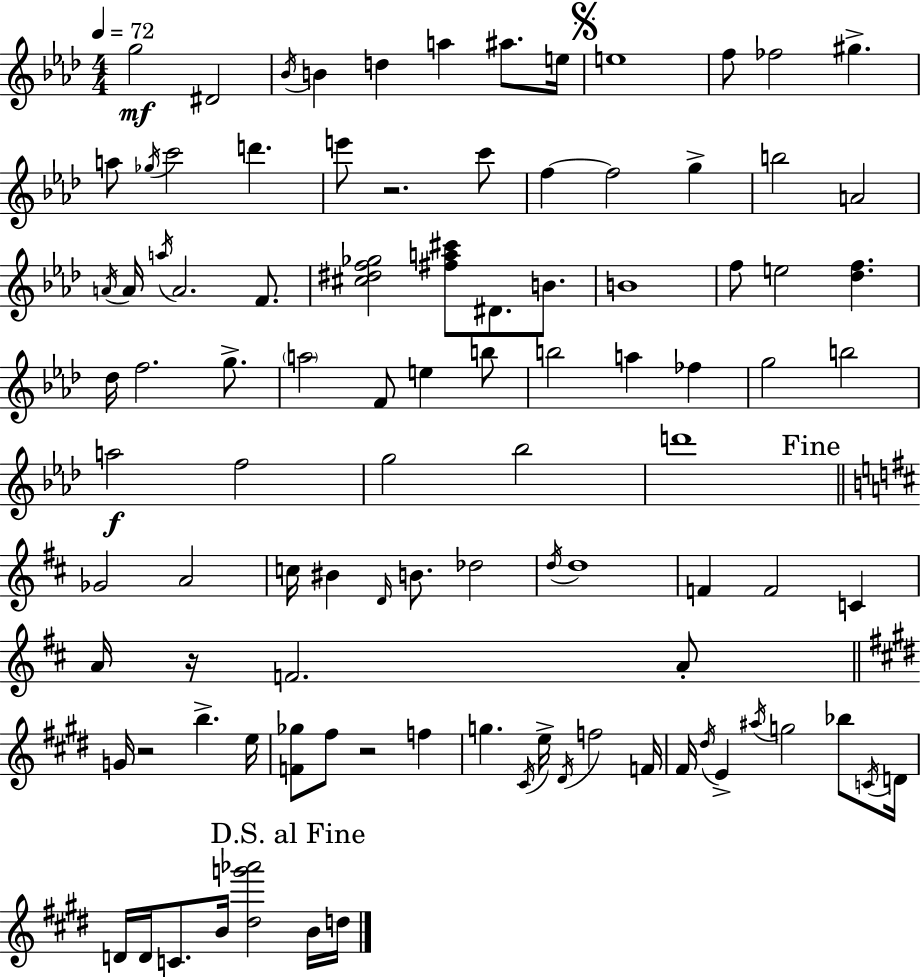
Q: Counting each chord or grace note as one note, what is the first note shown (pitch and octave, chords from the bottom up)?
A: G5